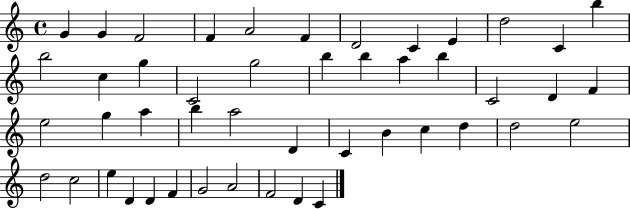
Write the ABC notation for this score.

X:1
T:
M:C
L:1/8
K:C
G2 G2 F4 | F2 A4 F2 | D4 C2 E2 | d4 C2 b2 |
b4 c2 g2 | C4 g4 | b2 b2 a2 b2 | C4 D2 F2 |
e4 g2 a2 | b2 a4 D2 | C2 B2 c2 d2 | d4 e4 |
d4 c4 | e2 D2 D2 F2 | G4 A4 | F4 D2 C2 |]